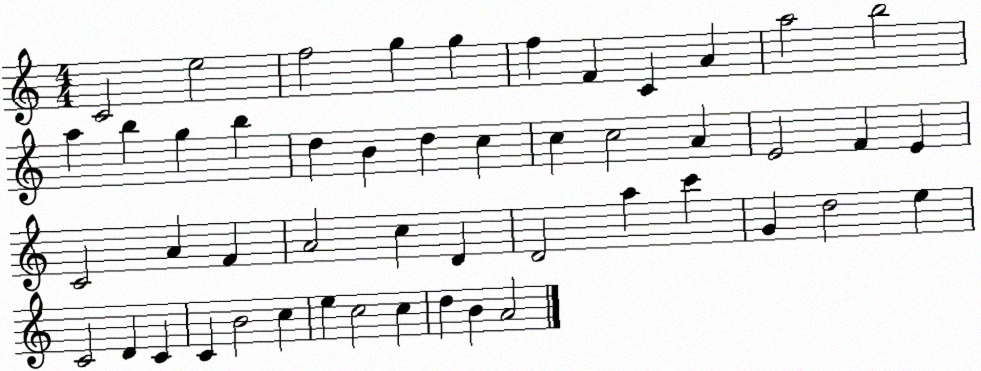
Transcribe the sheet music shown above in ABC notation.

X:1
T:
M:4/4
L:1/8
K:C
C4 e4 | f4 g2 g2 | f2 F2 C2 A2 | a4 b4 |
a2 b2 g2 b2 | d2 B2 d2 c2 | c2 c4 A2 | E4 F2 E2 |
C4 A2 F2 | A4 c2 D2 | D4 a2 c'2 | G2 d4 e2 |
C4 D2 C2 | C2 B4 c2 | e2 c4 c2 | d2 B2 A4 |]